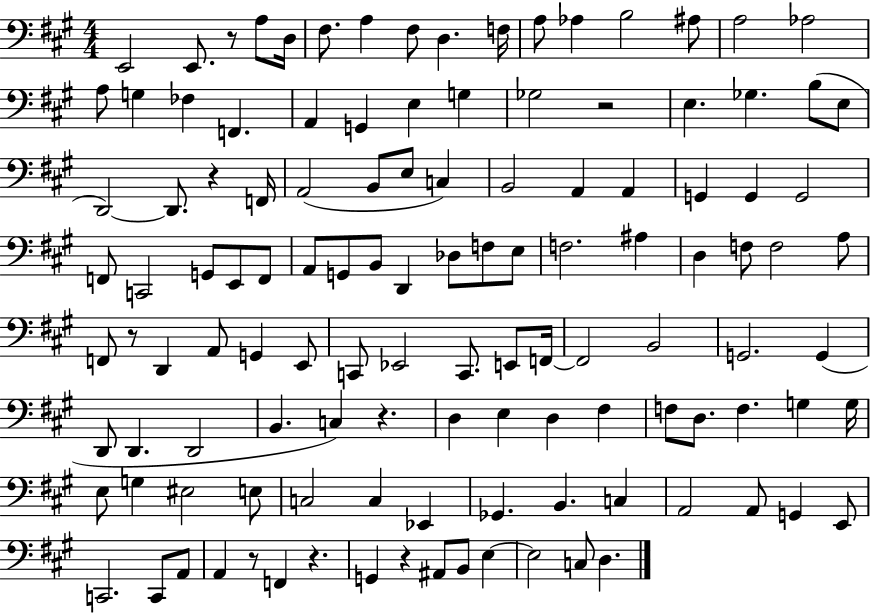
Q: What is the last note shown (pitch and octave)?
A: D3